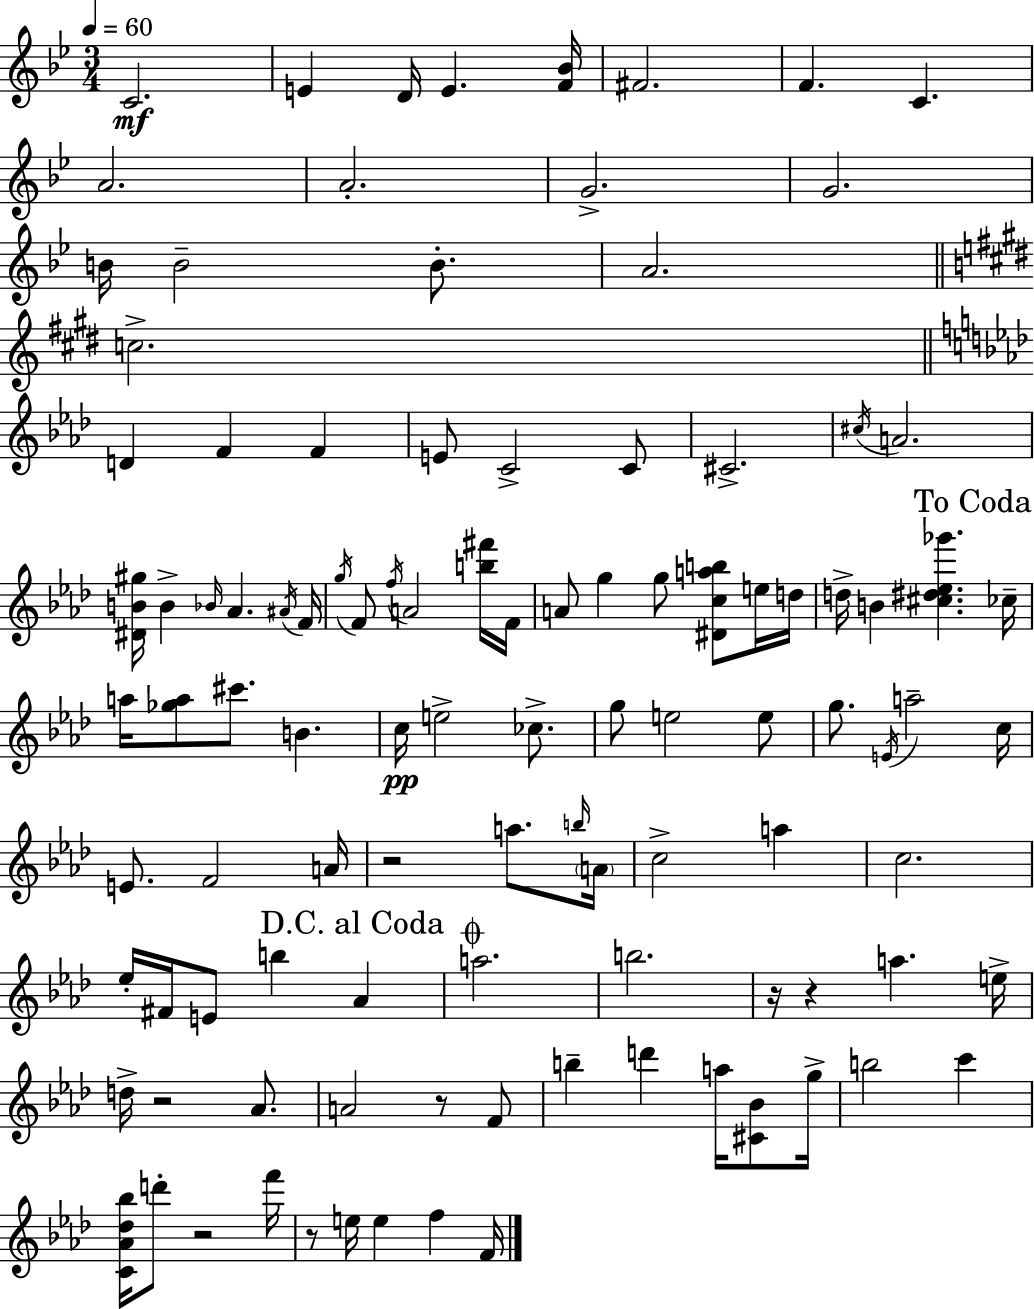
X:1
T:
M:3/4
L:1/8
Q:1/4=60
K:Bb
!mf!C6 | =E2 D/2 =E3 [FB]/2 | ^F6 | F3 C3 |
A6 | .A6 | !accent!G6 | G6 |
=B/2 !tenuto!=B4 .=B3/2 | A6 ||
K:E
!accent!=c6 ||
K:Ab
=D2 F2 F2 | =E !accent!C4 C | !accent!^C6 | {/^c/2} =A6 |
[^D=B^g]/2 !accent!=B2 {_B/2} A3 {/^A/2} F/2 | {/g/2} F {/f/2} =A4 [=b^f']/2 =F/2 | =A g2 g [^Dc=a=b] =e/2 =d/2 | !accent!=d/2 =B2 [^c^de_g']3 !tenuto!_c/2 "^To Coda"|
=a/2 [_g=a] ^c'3/2 =B3 | !pp!c/2 !accent!=e4 !accent!_c3/2 | g =e4 =e | g3/2 {/=E/2} !tenuto!=a4 c/2 |
=E3/2 F4 =A/2 | z4 =a3/2 {=b/2} =A/2 | !accent!c4 =a2 | c6 |
.e/2 ^F/2 =E =b2 A2 "^D.C. al Coda"| !coda!=a6 | =b6 | z/2 z2 =a3 !accent!=e/2 |
!accent!=d/2 z4 A3/2 | =A4 z F | !tenuto!=b2 =d'2 =a/2 [^C_B] !accent!g/2 | =b4 c'2 |
[CAdb]/2 .=d' z4 f'/2 | z =e/2 =e2 f2 F/2 |]